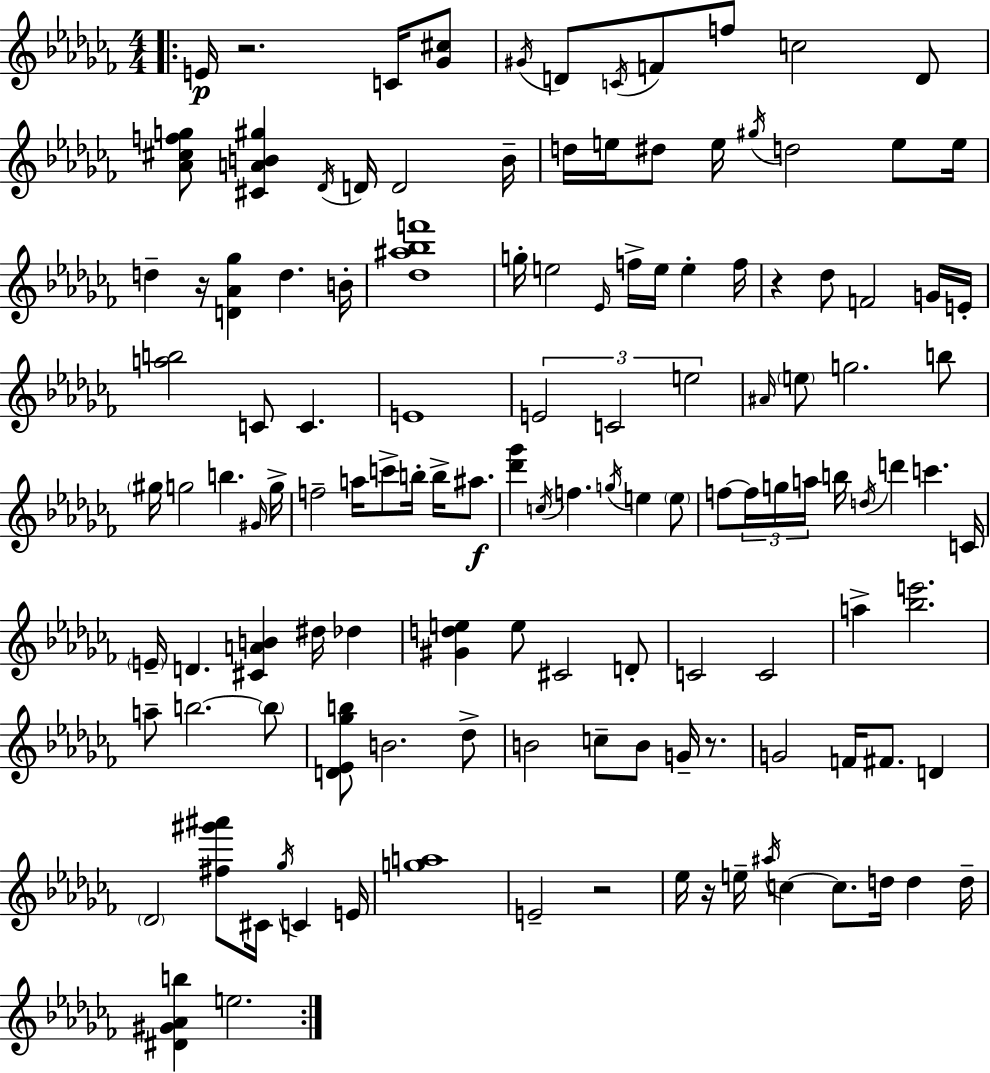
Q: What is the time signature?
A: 4/4